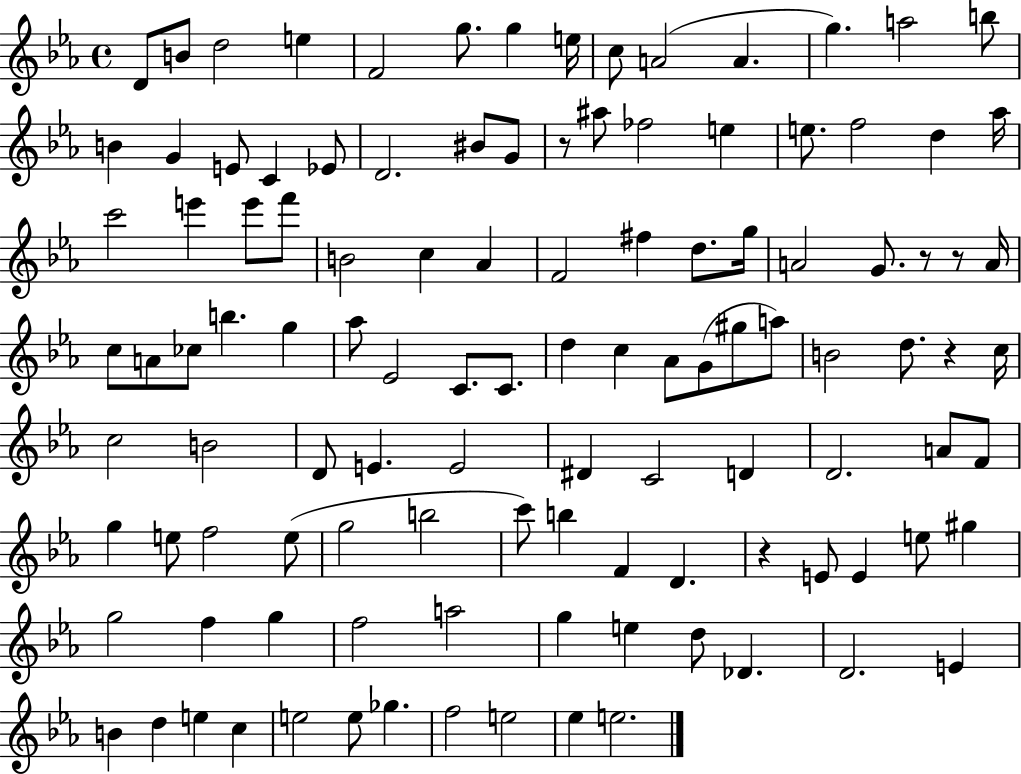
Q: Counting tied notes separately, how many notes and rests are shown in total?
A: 113